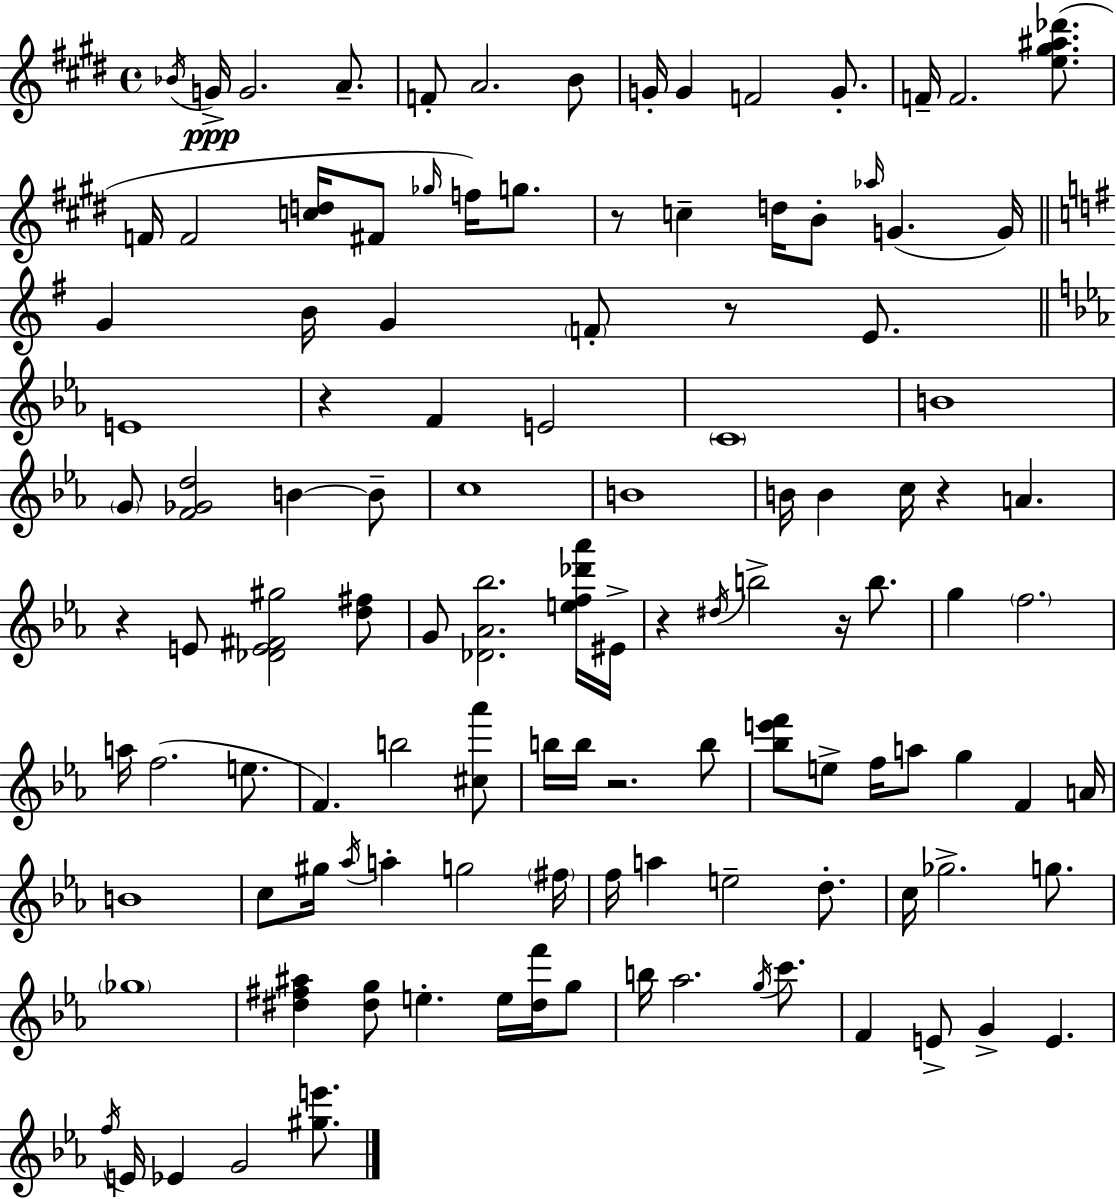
{Bb4/s} G4/s G4/h. A4/e. F4/e A4/h. B4/e G4/s G4/q F4/h G4/e. F4/s F4/h. [E5,G#5,A#5,Db6]/e. F4/s F4/h [C5,D5]/s F#4/e {Gb5/s} F5/s G5/e. R/e C5/q D5/s B4/e {Ab5/s} G4/q. G4/s G4/q B4/s G4/q F4/e R/e E4/e. E4/w R/q F4/q E4/h C4/w B4/w G4/e [F4,Gb4,D5]/h B4/q B4/e C5/w B4/w B4/s B4/q C5/s R/q A4/q. R/q E4/e [Db4,E4,F#4,G#5]/h [D5,F#5]/e G4/e [Db4,Ab4,Bb5]/h. [E5,F5,Db6,Ab6]/s E#4/s R/q {D#5/s} B5/h R/s B5/e. G5/q F5/h. A5/s F5/h. E5/e. F4/q. B5/h [C#5,Ab6]/e B5/s B5/s R/h. B5/e [Bb5,E6,F6]/e E5/e F5/s A5/e G5/q F4/q A4/s B4/w C5/e G#5/s {Ab5/s} A5/q G5/h F#5/s F5/s A5/q E5/h D5/e. C5/s Gb5/h. G5/e. Gb5/w [D#5,F#5,A#5]/q [D#5,G5]/e E5/q. E5/s [D#5,F6]/s G5/e B5/s Ab5/h. {G5/s} C6/e. F4/q E4/e G4/q E4/q. {F5/s} E4/s Eb4/q G4/h [G#5,E6]/e.